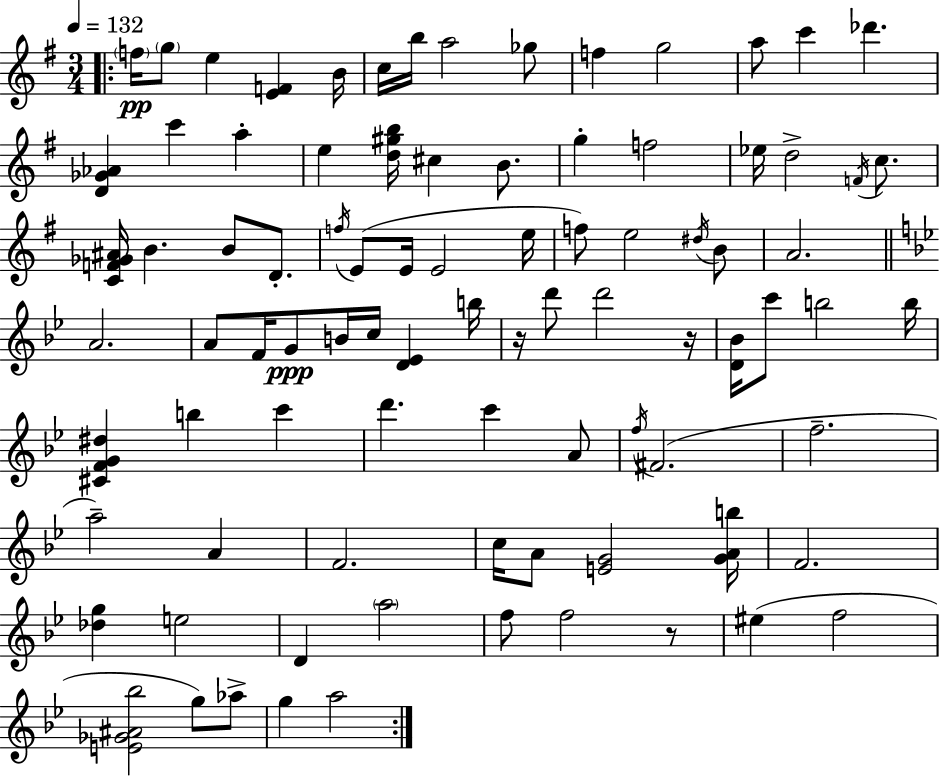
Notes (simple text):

F5/s G5/e E5/q [E4,F4]/q B4/s C5/s B5/s A5/h Gb5/e F5/q G5/h A5/e C6/q Db6/q. [D4,Gb4,Ab4]/q C6/q A5/q E5/q [D5,G#5,B5]/s C#5/q B4/e. G5/q F5/h Eb5/s D5/h {F4/s} C5/e. [C4,F4,Gb4,A#4]/s B4/q. B4/e D4/e. {F5/s} E4/e E4/s E4/h E5/s F5/e E5/h {D#5/s} B4/e A4/h. A4/h. A4/e F4/s G4/e B4/s C5/s [D4,Eb4]/q B5/s R/s D6/e D6/h R/s [D4,Bb4]/s C6/e B5/h B5/s [C#4,F4,G4,D#5]/q B5/q C6/q D6/q. C6/q A4/e {F5/s} F#4/h. F5/h. A5/h A4/q F4/h. C5/s A4/e [E4,G4]/h [G4,A4,B5]/s F4/h. [Db5,G5]/q E5/h D4/q A5/h F5/e F5/h R/e E#5/q F5/h [E4,Gb4,A#4,Bb5]/h G5/e Ab5/e G5/q A5/h